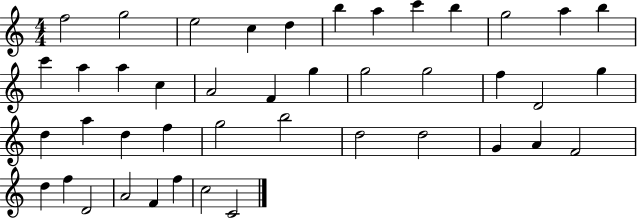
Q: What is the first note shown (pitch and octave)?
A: F5